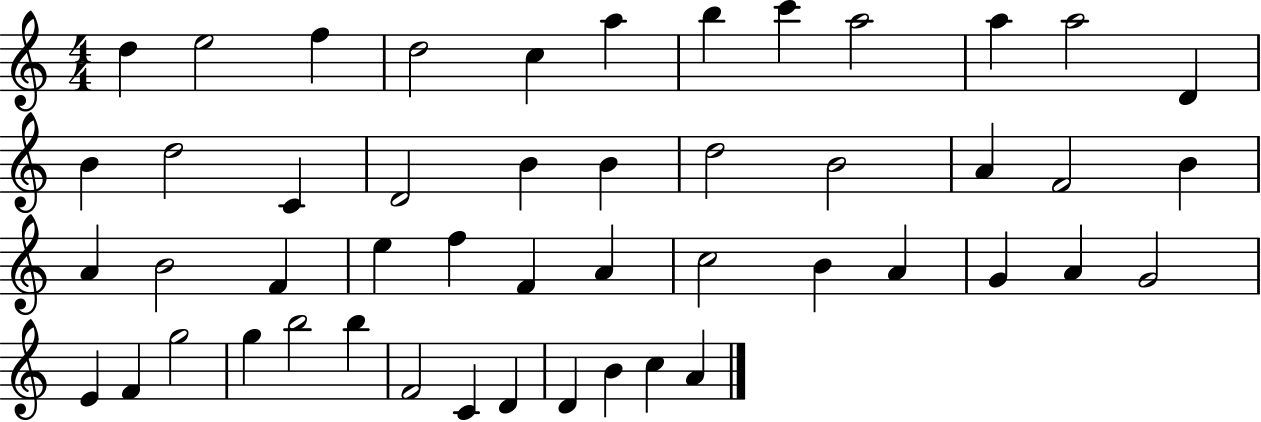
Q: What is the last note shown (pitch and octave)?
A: A4